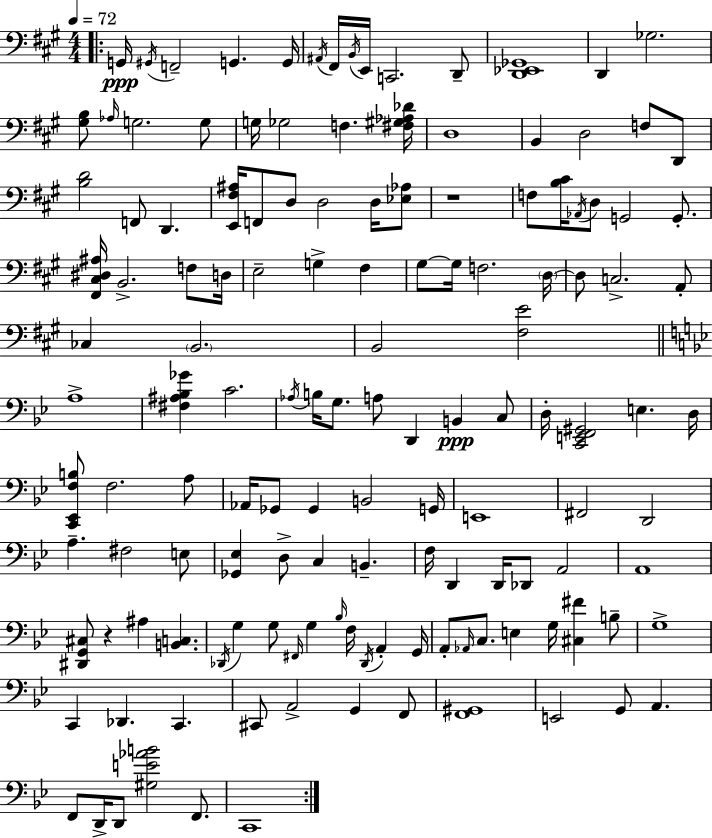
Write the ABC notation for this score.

X:1
T:
M:4/4
L:1/8
Q:1/4=72
K:A clef=bass
|: !ppp!=G,,/2 {/^G,,/2} !tenuto!=F,,4 =G,,3 =G,,/2 | {/^A,,/2} F,,/2 {/B,,/2} E,,/2 =C,,6 !tenuto!D,, | [D,,_E,,_G,,]8 | D,,2 _G,6 |
[G,B,] {_A,/2} =G,6 =G, | =G,/2 _G,4 =F,3 [^F,^G,_A,_D]/2 | D,8 | B,,2 D,4 =F, D,, |
[B,D]4 =F,, D,,3 | [E,,F,^A,]/2 =F,, D, D,4 D,/2 [_E,_A,] | z8 | =F, [B,C]/2 {/_A,,/2} D, =G,,4 .=G,,3/2 |
[F,,C,^D,^A,]/2 !accent!B,,6 =F, =D,/2 | !tenuto!E,4 !accent!=G,2 F,2 | G,- G,/2 =F,6 D,/2- | D, !accent!=C,6 .A,, |
_C,2 B,,6 | B,,4 [F,E]4 ||
K:Gm clef=bass
!accent!A,8 | [^F,^A,B,_G]2 C6 | {/_A,/2} =B,/2 G,3/2 =A, D,,2 !ppp!=B,,2 C, | .D,/2 [C,,=E,,F,,^G,,]4 =E,3 D,/2 |
[C,,E,,F,=B,] F,6 A, | _A,,/2 _G,, _G,,2 =B,,4 =G,,/2 | =E,,8 | ^F,,4 D,,4 |
!tenuto!A,3 ^F,4 =E, | [_G,,E,]2 !accent!D, C,2 !tenuto!=B,,3 | F,/2 D,,2 D,,/2 _D,, A,,4 | A,,8 |
[^D,,G,,^C,] z2 ^A,2 [=B,,=C,]3 | {/_D,,/2} G,2 G, {^F,,/2} G,2 {B,/2} =F,/2 {/_D,,/2} .A,,2 G,,/2 | .A,, {_A,,/2} C,3/2 =E,2 G,/2 [^C,^F]2 !tenuto!=B, | !accent!G,8 |
C,,2 _D,,3 C,,3 | ^C,, !accent!A,,4 G,,2 F,, | [F,,^G,,]8 | =E,,4 G,, A,,3 |
F,, !accent!D,,/2 D,, [^G,=E_A=B]4 F,,3/2 | C,,8 :|